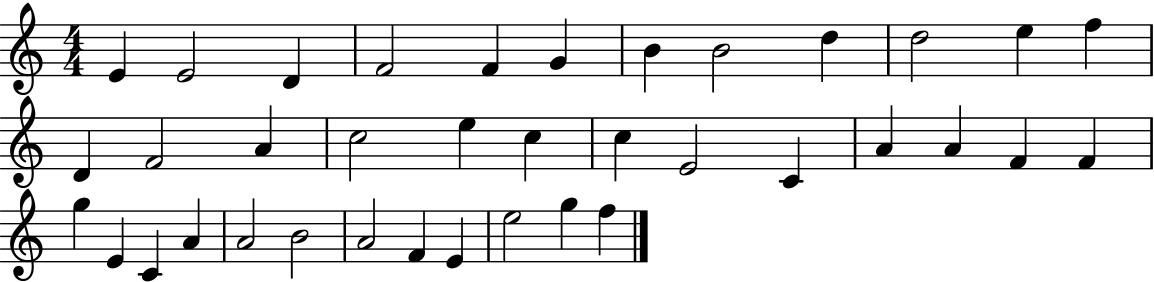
X:1
T:
M:4/4
L:1/8
K:C
E2 E4 D2 | F4 F2 G2 | B2 B4 d2 | d4 e2 f2 |
D2 F4 A2 | c4 e2 c2 | c2 E4 C2 | A2 A2 F2 F2 |
g2 E2 C2 A2 | A4 B4 | A4 F2 E2 | e4 g2 f2 |]